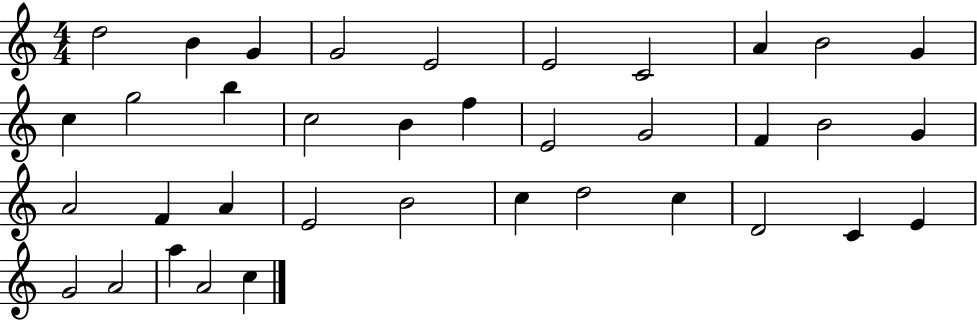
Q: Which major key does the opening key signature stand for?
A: C major